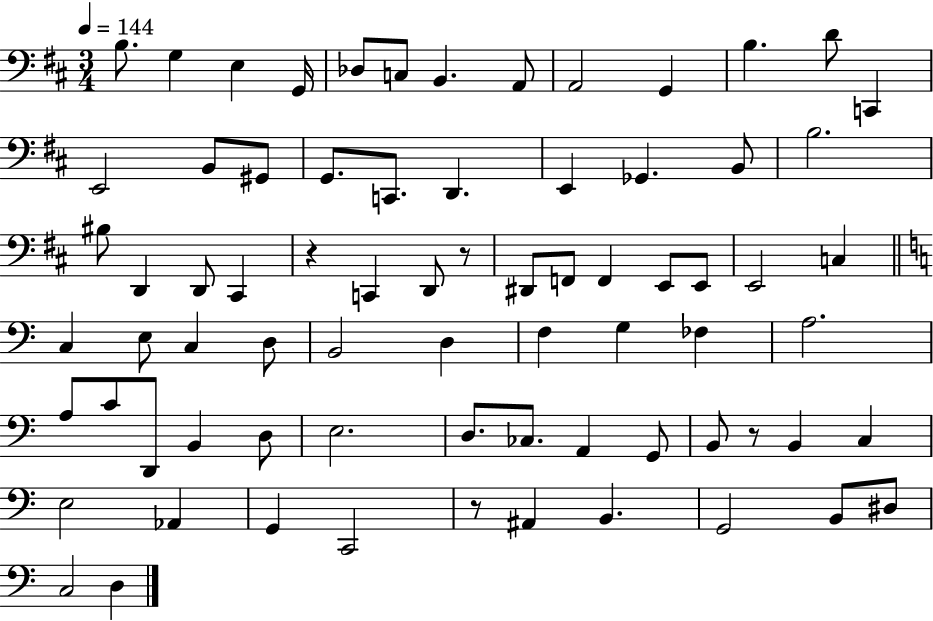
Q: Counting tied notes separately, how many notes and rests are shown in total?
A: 74